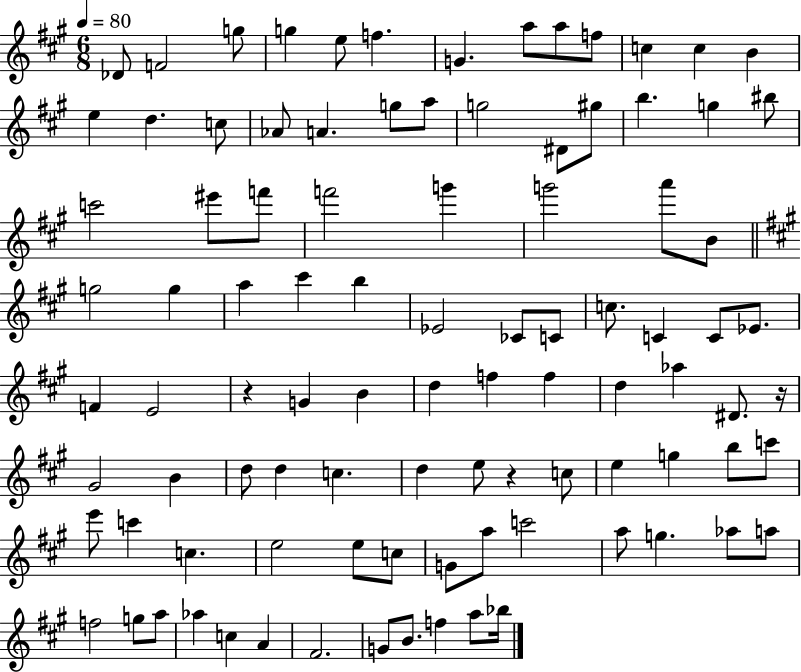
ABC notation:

X:1
T:
M:6/8
L:1/8
Q:1/4=80
K:A
_D =F4 =g | =g2 e =f3 | =G3 a a =f | =c2 =c2 B2 |
e2 d3 =c | _A =A3 =g =a | =g4 ^D ^g | b3 =g2 ^b |
=c'4 ^e' =f' | =f'4 =g'2 | =g'4 a' B ||
K:A
=g4 =g2 | a2 c'2 b2 | _E4 _C =C | =c3/2 =C2 =C _E3/2 |
=F2 E4 | z2 =G2 B2 | d2 =f2 =f2 | d2 _a2 ^D3/2 z/2 |
G4 B2 | d d2 =c3 | d2 e z2 =c | e2 =g2 b =c' |
e' =c'2 =c3 | e4 e =c | =G a =c'4 | a =g3 _a =a |
=f4 =g a | _a2 =c2 =A2 | F6 | =G B3/2 =f2 a _b/2 |]